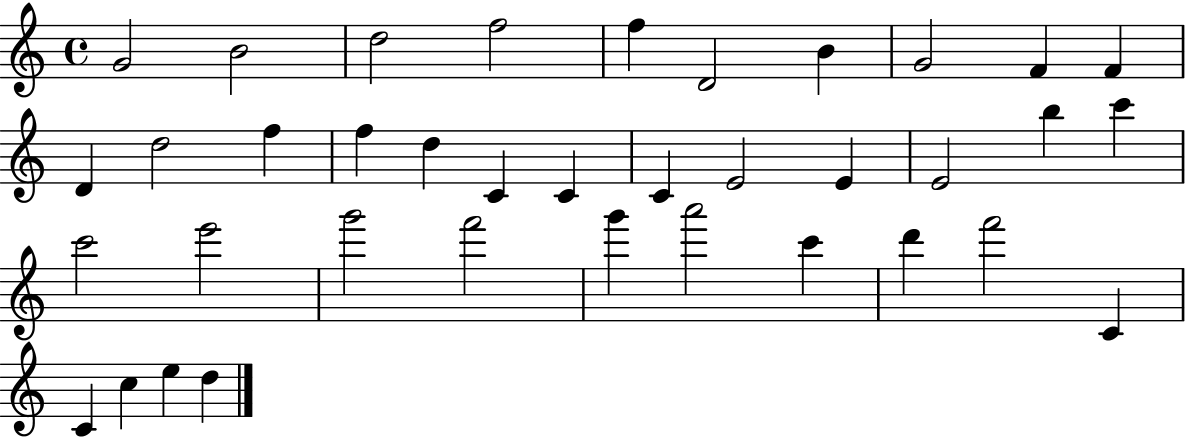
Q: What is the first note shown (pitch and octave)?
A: G4